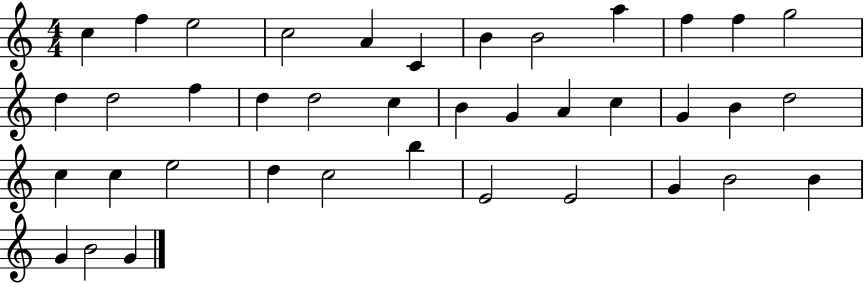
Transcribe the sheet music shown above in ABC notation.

X:1
T:
M:4/4
L:1/8
K:C
c2 f2 e4 | c4 A2 C2 | B2 B4 a2 | f2 f2 g4 |
d2 d4 f2 | d2 d4 c2 | B2 G2 A2 c2 | G2 B2 d4 |
c2 c2 e4 | d2 c4 b2 | E4 E4 | G2 B4 B2 |
G2 B4 G2 |]